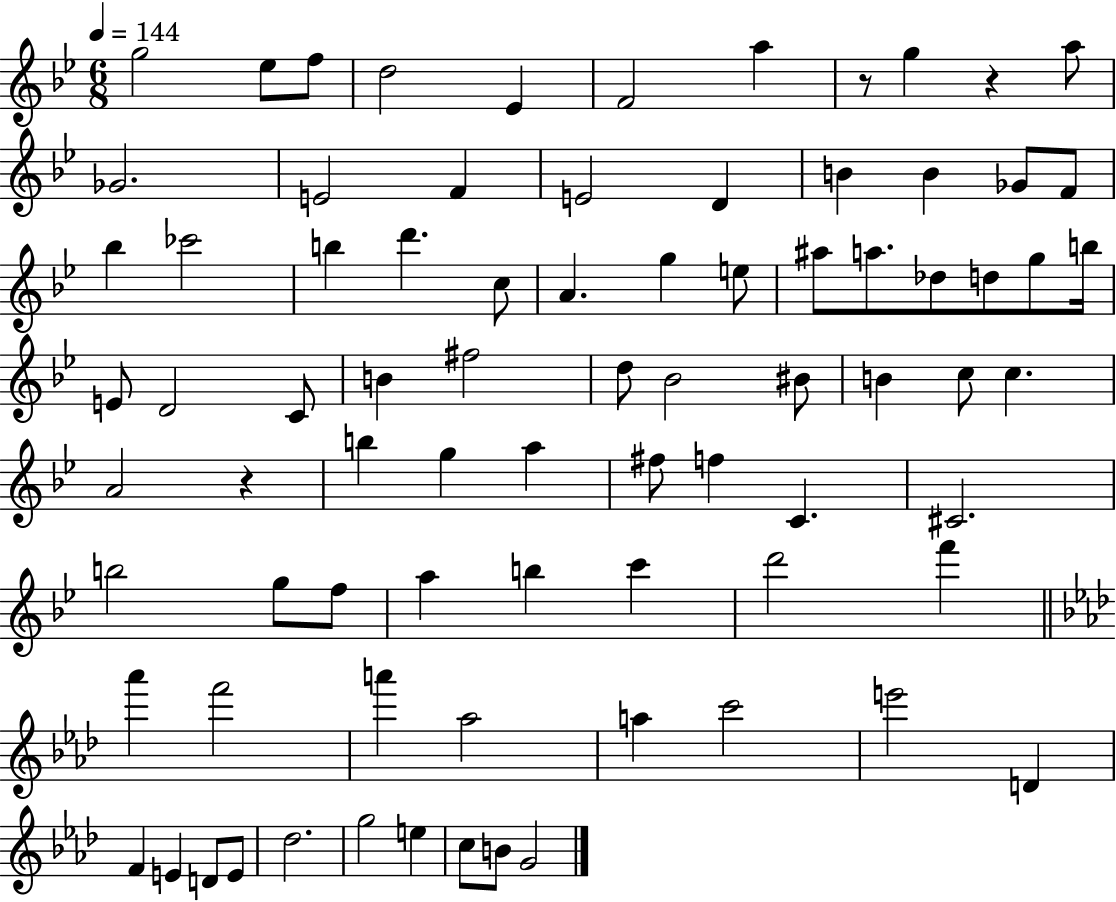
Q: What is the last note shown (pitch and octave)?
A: G4